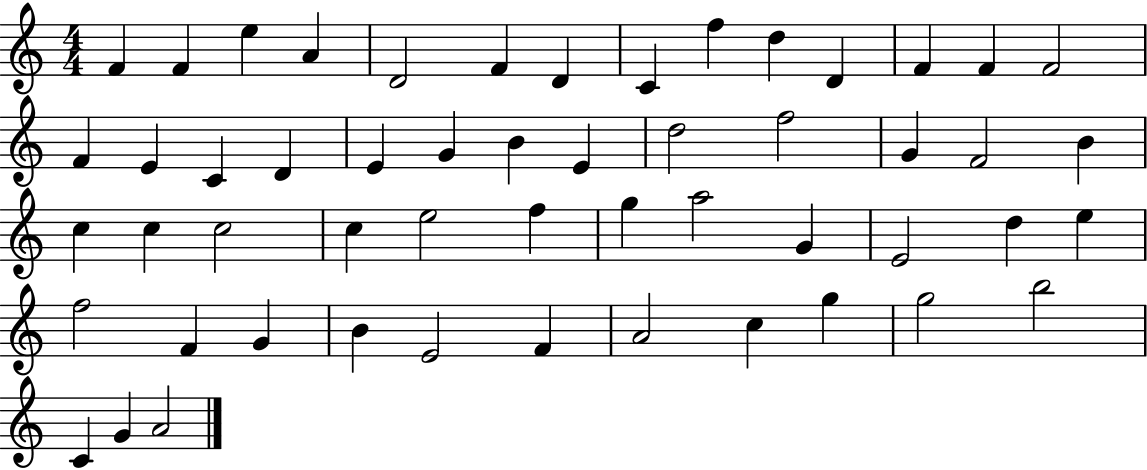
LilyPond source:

{
  \clef treble
  \numericTimeSignature
  \time 4/4
  \key c \major
  f'4 f'4 e''4 a'4 | d'2 f'4 d'4 | c'4 f''4 d''4 d'4 | f'4 f'4 f'2 | \break f'4 e'4 c'4 d'4 | e'4 g'4 b'4 e'4 | d''2 f''2 | g'4 f'2 b'4 | \break c''4 c''4 c''2 | c''4 e''2 f''4 | g''4 a''2 g'4 | e'2 d''4 e''4 | \break f''2 f'4 g'4 | b'4 e'2 f'4 | a'2 c''4 g''4 | g''2 b''2 | \break c'4 g'4 a'2 | \bar "|."
}